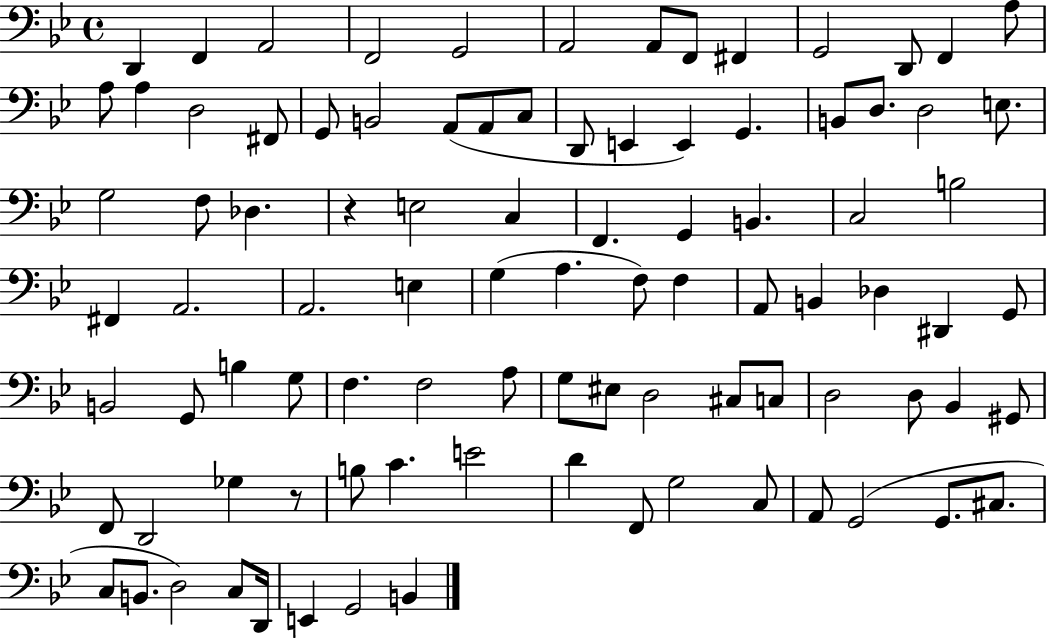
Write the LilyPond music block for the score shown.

{
  \clef bass
  \time 4/4
  \defaultTimeSignature
  \key bes \major
  d,4 f,4 a,2 | f,2 g,2 | a,2 a,8 f,8 fis,4 | g,2 d,8 f,4 a8 | \break a8 a4 d2 fis,8 | g,8 b,2 a,8( a,8 c8 | d,8 e,4 e,4) g,4. | b,8 d8. d2 e8. | \break g2 f8 des4. | r4 e2 c4 | f,4. g,4 b,4. | c2 b2 | \break fis,4 a,2. | a,2. e4 | g4( a4. f8) f4 | a,8 b,4 des4 dis,4 g,8 | \break b,2 g,8 b4 g8 | f4. f2 a8 | g8 eis8 d2 cis8 c8 | d2 d8 bes,4 gis,8 | \break f,8 d,2 ges4 r8 | b8 c'4. e'2 | d'4 f,8 g2 c8 | a,8 g,2( g,8. cis8. | \break c8 b,8. d2) c8 d,16 | e,4 g,2 b,4 | \bar "|."
}